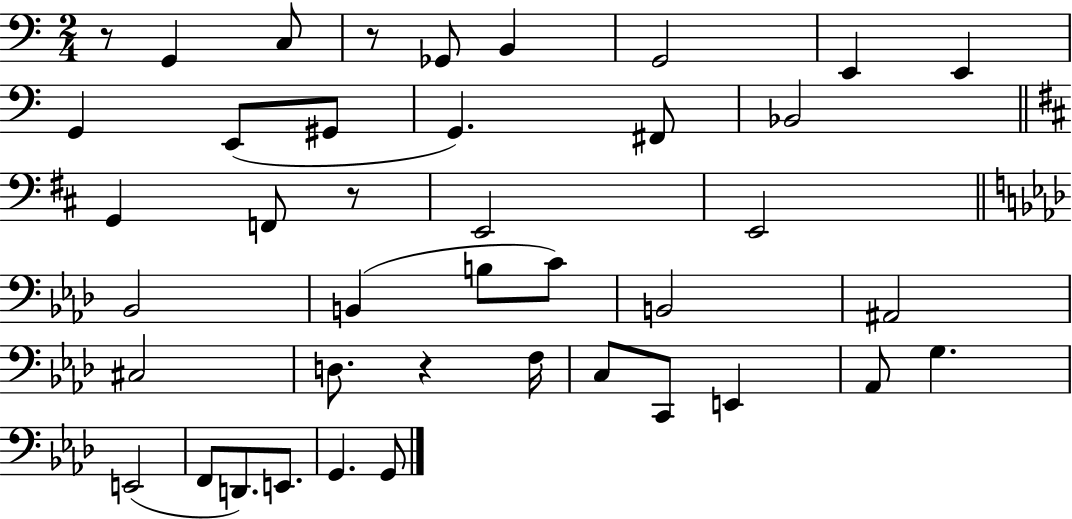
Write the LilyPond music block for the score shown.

{
  \clef bass
  \numericTimeSignature
  \time 2/4
  \key c \major
  r8 g,4 c8 | r8 ges,8 b,4 | g,2 | e,4 e,4 | \break g,4 e,8( gis,8 | g,4.) fis,8 | bes,2 | \bar "||" \break \key b \minor g,4 f,8 r8 | e,2 | e,2 | \bar "||" \break \key f \minor bes,2 | b,4( b8 c'8) | b,2 | ais,2 | \break cis2 | d8. r4 f16 | c8 c,8 e,4 | aes,8 g4. | \break e,2( | f,8 d,8.) e,8. | g,4. g,8 | \bar "|."
}